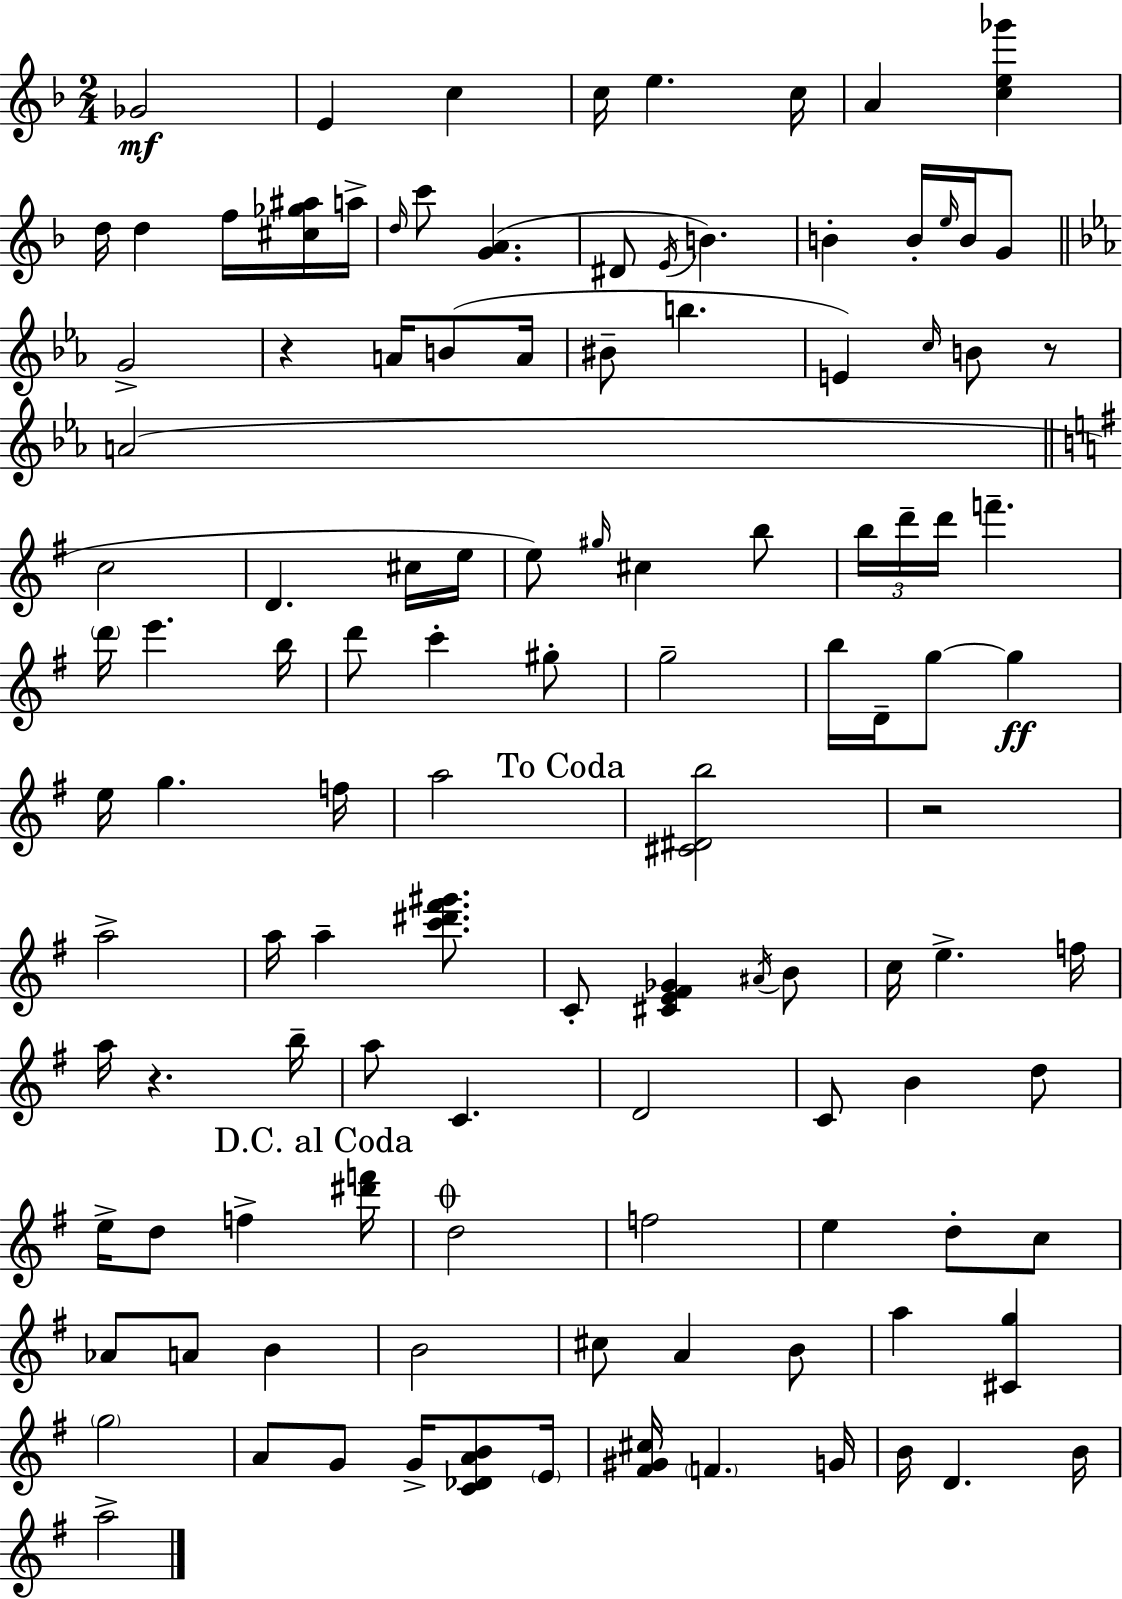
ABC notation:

X:1
T:
M:2/4
L:1/8
K:Dm
!mf!_G4 | E2 c2 | c/2 e3 c/2 | A2 [ce_g']2 |
d/2 d2 f/2 [^c_g^a]/2 !accent!=a/2 | {d/2} c' ([GA]3 | ^D {/E/2} =B3) | .=B2 .=B/2 {e/2} =B/2 G ||
K:Eb
!accent!G4 | z2 =A/2 (=B =A/2 | !tenuto!^B =b3 | =E2) {c/2} =B z |
(=A4 ||
K:Em
c4 | D3 ^c/2 e/2 | e) {^g/2} ^c2 b | (3b/2 !tenuto!d'/2 d'/2 !tenuto!=f'3 |
d'/2 e'3 b/2 | d' .c'2 .^g | !tenuto!g4 | b/2 !tenuto!D/2 g- !ff!g2 |
e/2 g3 =f/2 | a4 "^To Coda"| [^C^Db]4 | z4 |
!accent!a4 | a/2 !tenuto!a2 [c'^d'f'^g']3/2 | .C [^CEF_G]2 {/^A/2} B | c/2 !accent!e3 =f/2 |
a/2 z3 !tenuto!b/2 | a C3 | D4 | C B2 d |
!accent!e/2 d !accent!=f2 [^d'=f']/2 "^D.C. al Coda"| !coda!d4 | =f4 | e2 .d c |
_A =A B2 | B4 | ^c A2 B | a2 [^Cg]2 |
g4 | A G !accent!G/2 [C_DAB] E/2 | [F^G^c]/2 =F3 =G/2 | B/2 D3 B/2 |
!accent!a4 |]